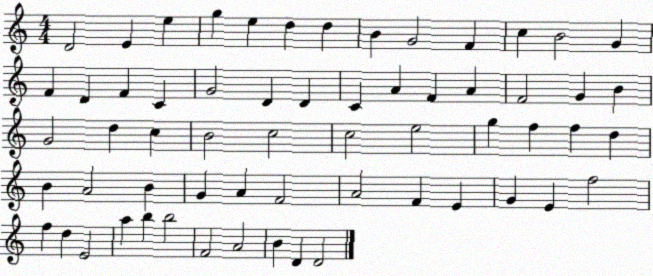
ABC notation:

X:1
T:
M:4/4
L:1/8
K:C
D4 E2 e2 | g2 e2 d2 d2 | B2 G4 F2 | c2 B4 G2 |
F2 D2 F2 C2 | G4 D2 D2 | C2 A2 F2 A2 | F4 G2 B2 |
G4 d2 c2 | B4 c4 | c4 e4 | g2 f2 f2 d2 |
B2 A4 B2 | G2 A2 F4 | A4 F2 E2 | G2 E2 f4 |
f2 d2 E4 | a2 b2 b4 | F4 A4 | B2 D2 D4 |]